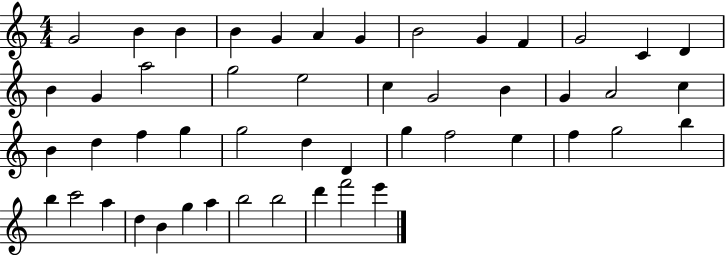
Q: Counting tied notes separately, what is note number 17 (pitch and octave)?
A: G5